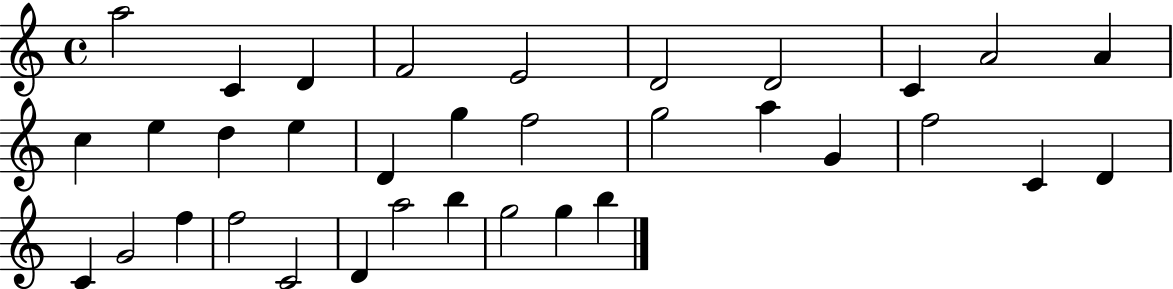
X:1
T:
M:C
L:1/8
K:C
a4 C2 D2 | F4 E4 | D4 D4 | C2 A4 A2 |
c2 e2 d2 e2 | D2 g2 f4 | g4 a2 G2 | f4 C2 D2 |
C2 G4 f2 | f4 C4 | D2 a4 b2 | g4 g2 b2 |]